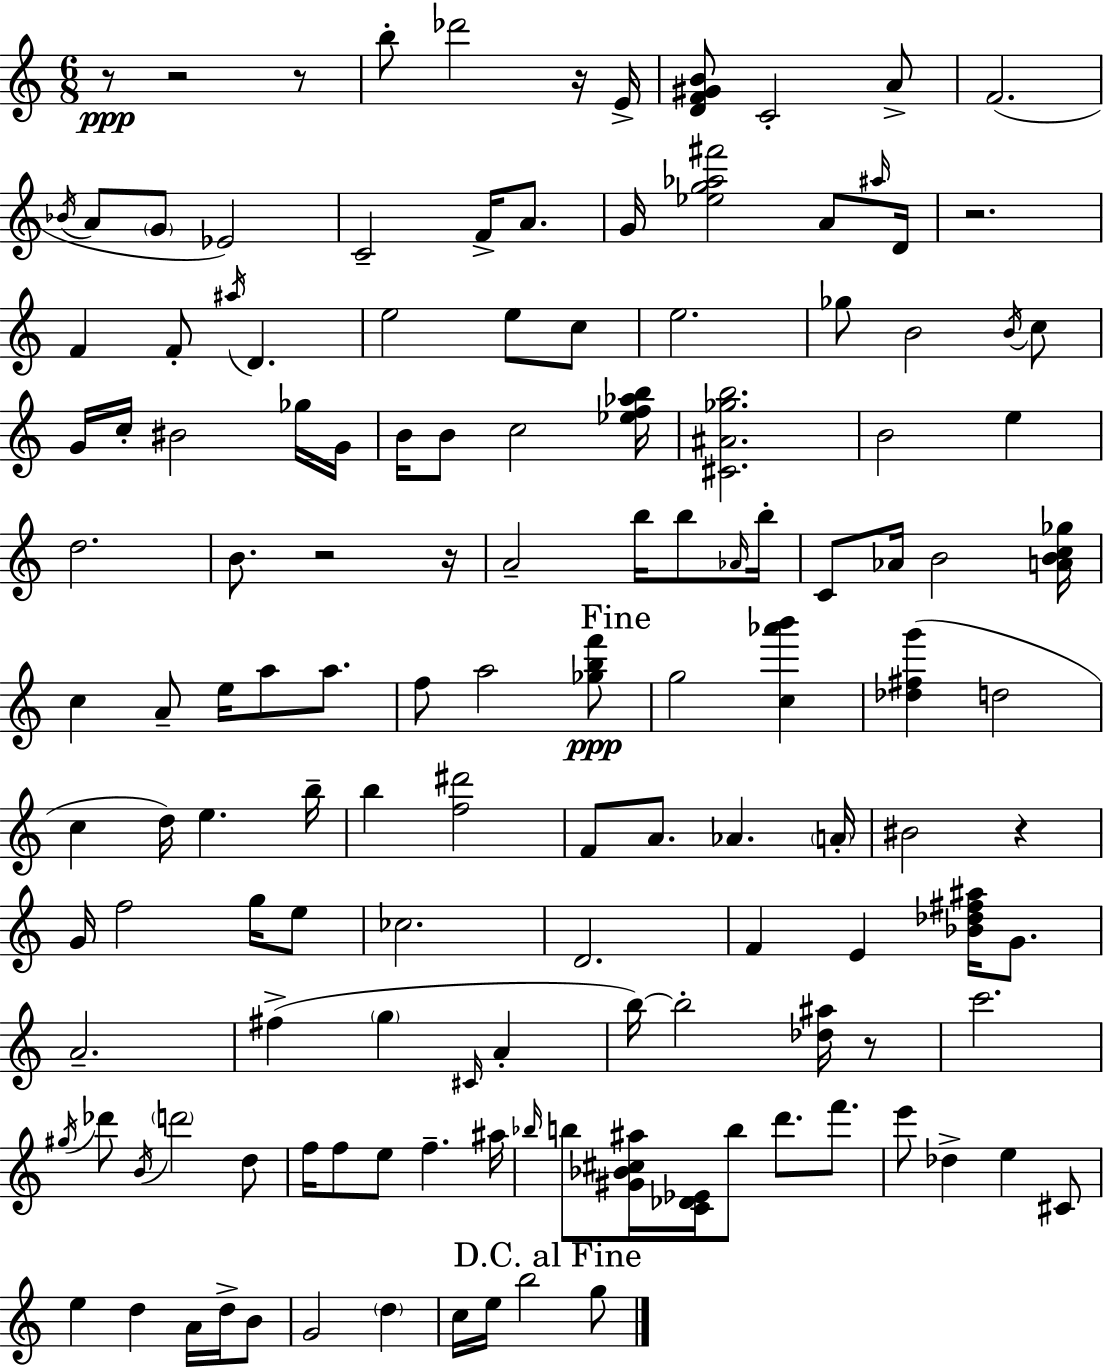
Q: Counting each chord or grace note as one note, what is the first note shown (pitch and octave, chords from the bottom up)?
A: B5